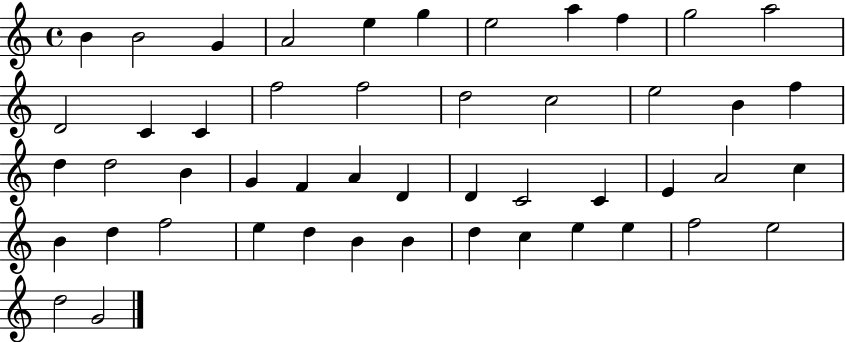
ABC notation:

X:1
T:
M:C
L:1/8
K:C
B2 B4 G2 | A4 e2 g2 | e4 a2 f2 | g4 a4 |
D4 C2 C2 | f4 f4 | d4 c4 | e4 B2 f2 |
d2 d4 B2 | G2 F2 A2 D2 | D2 C4 C2 | E2 A4 c2 |
B2 d2 f4 | e2 d2 B2 B2 | d2 c2 e2 e2 | f4 e4 |
d4 G4 |]